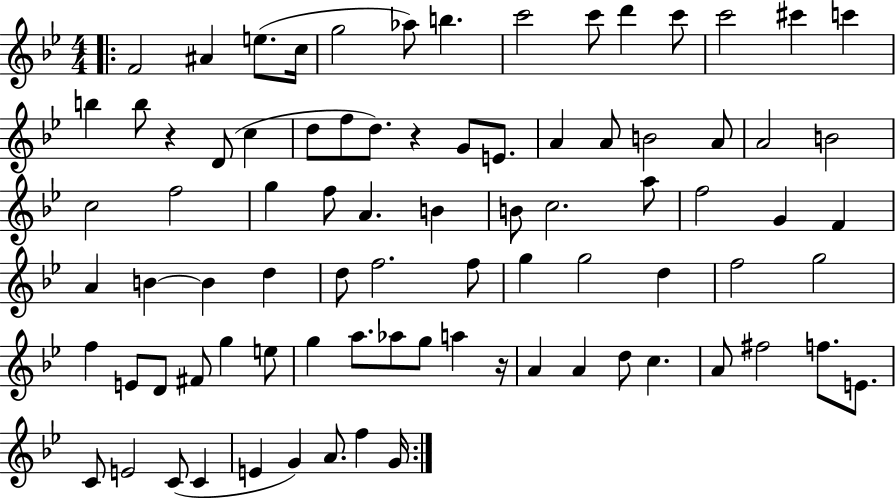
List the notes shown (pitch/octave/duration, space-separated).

F4/h A#4/q E5/e. C5/s G5/h Ab5/e B5/q. C6/h C6/e D6/q C6/e C6/h C#6/q C6/q B5/q B5/e R/q D4/e C5/q D5/e F5/e D5/e. R/q G4/e E4/e. A4/q A4/e B4/h A4/e A4/h B4/h C5/h F5/h G5/q F5/e A4/q. B4/q B4/e C5/h. A5/e F5/h G4/q F4/q A4/q B4/q B4/q D5/q D5/e F5/h. F5/e G5/q G5/h D5/q F5/h G5/h F5/q E4/e D4/e F#4/e G5/q E5/e G5/q A5/e. Ab5/e G5/e A5/q R/s A4/q A4/q D5/e C5/q. A4/e F#5/h F5/e. E4/e. C4/e E4/h C4/e C4/q E4/q G4/q A4/e. F5/q G4/s